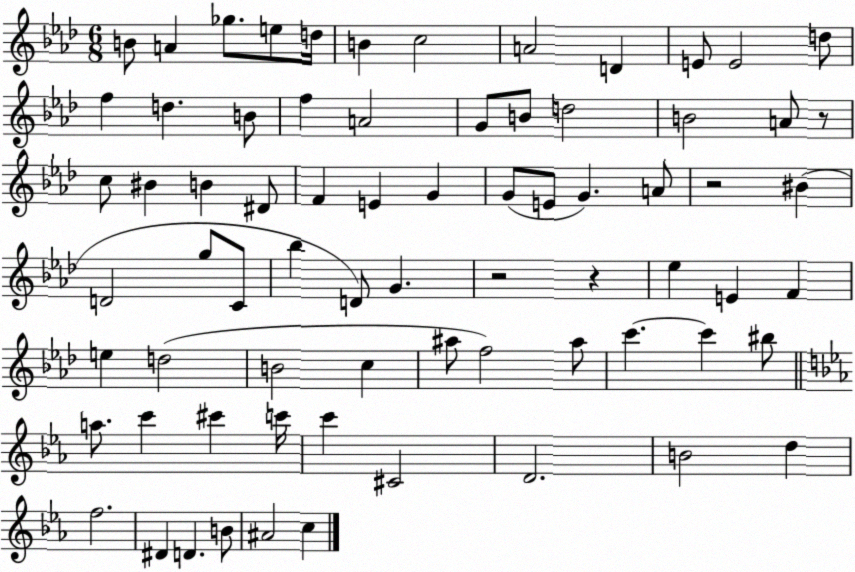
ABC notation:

X:1
T:
M:6/8
L:1/8
K:Ab
=B =A2 _g3/2 =e =d/2 | =B2 c4 | =A4 =D2 | =E =E4 =d |
f2 =d3 =B | f2 =A4 | G =B =d4 | =B4 =A z |
c ^B2 =B2 ^D | F2 =E2 G2 | (G =E G3) =A | z4 (^B2 |
=D4 g C | b2 =D) G3 | z4 z2 | e2 =E2 F2 |
=e2 (=d4 | =B4 c2 | ^a f4) ^a | c'3- c'2 ^b ||
K:Cm
=a3/2 c'2 ^c'2 =c'/2 | c'2 ^C4 | D6 | =B4 d2 |
f6 | ^D2 =D3 =B | ^A4 c2 |]